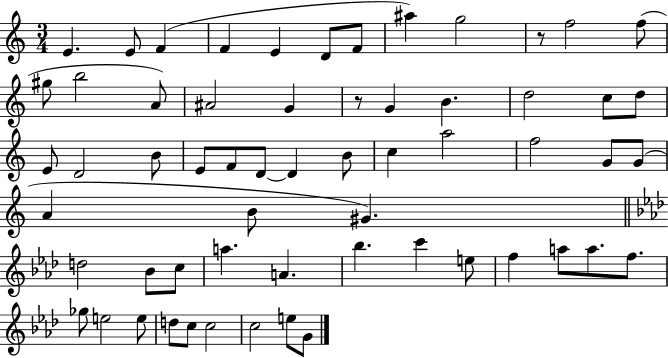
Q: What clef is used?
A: treble